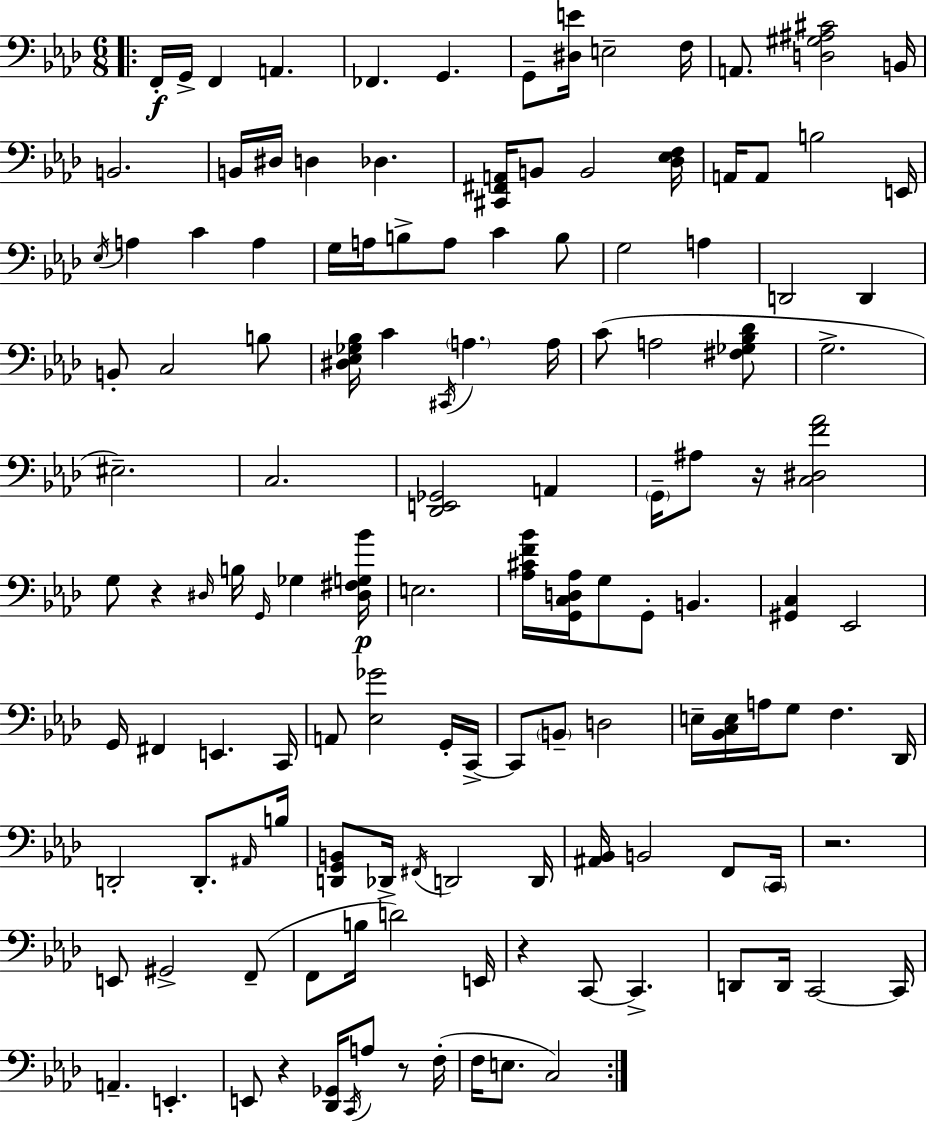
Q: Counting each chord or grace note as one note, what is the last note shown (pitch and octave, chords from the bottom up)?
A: C3